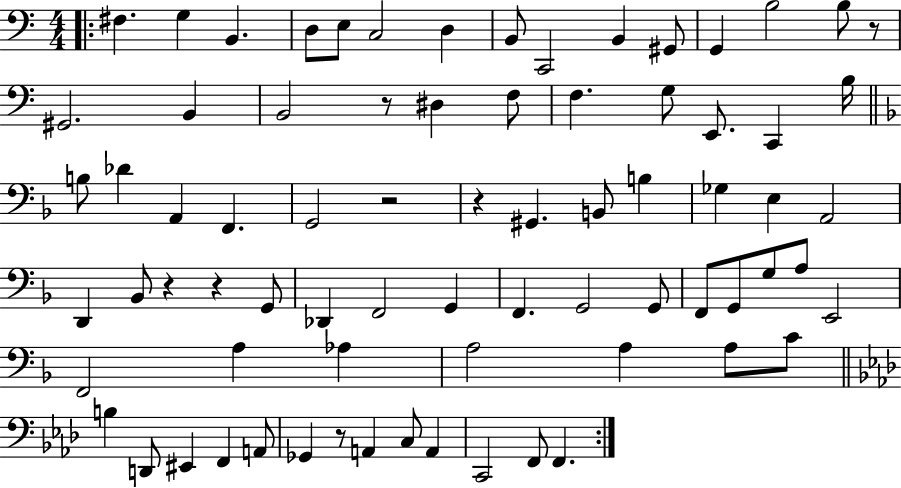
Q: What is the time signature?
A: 4/4